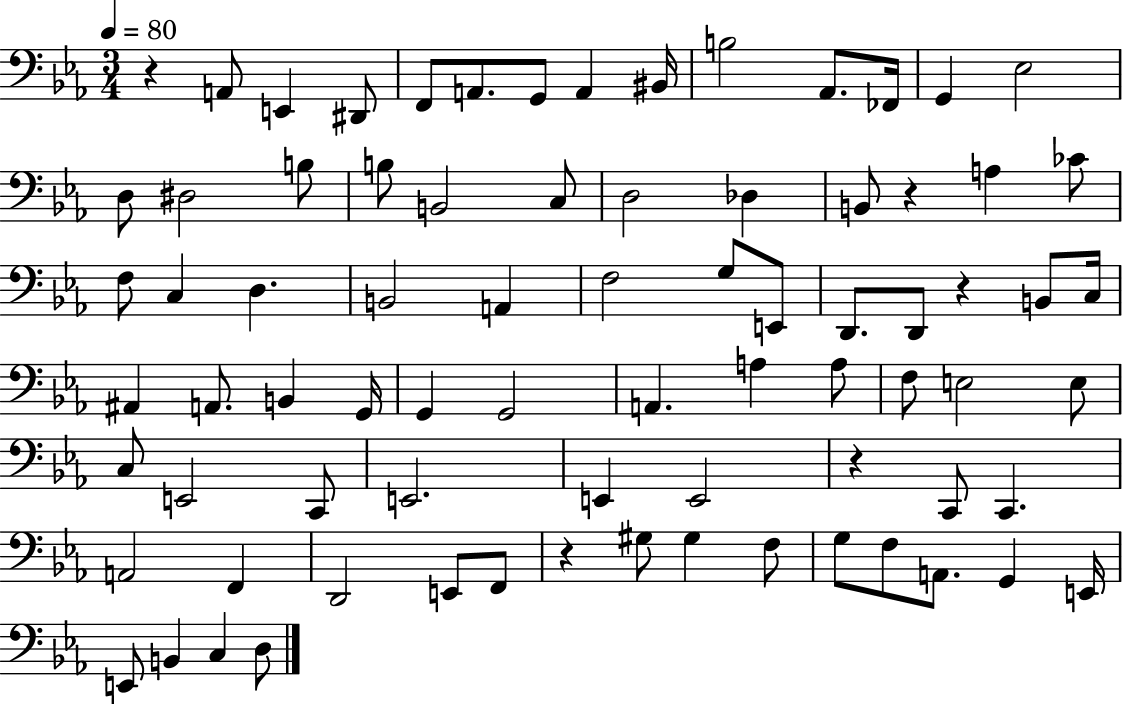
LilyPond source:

{
  \clef bass
  \numericTimeSignature
  \time 3/4
  \key ees \major
  \tempo 4 = 80
  r4 a,8 e,4 dis,8 | f,8 a,8. g,8 a,4 bis,16 | b2 aes,8. fes,16 | g,4 ees2 | \break d8 dis2 b8 | b8 b,2 c8 | d2 des4 | b,8 r4 a4 ces'8 | \break f8 c4 d4. | b,2 a,4 | f2 g8 e,8 | d,8. d,8 r4 b,8 c16 | \break ais,4 a,8. b,4 g,16 | g,4 g,2 | a,4. a4 a8 | f8 e2 e8 | \break c8 e,2 c,8 | e,2. | e,4 e,2 | r4 c,8 c,4. | \break a,2 f,4 | d,2 e,8 f,8 | r4 gis8 gis4 f8 | g8 f8 a,8. g,4 e,16 | \break e,8 b,4 c4 d8 | \bar "|."
}